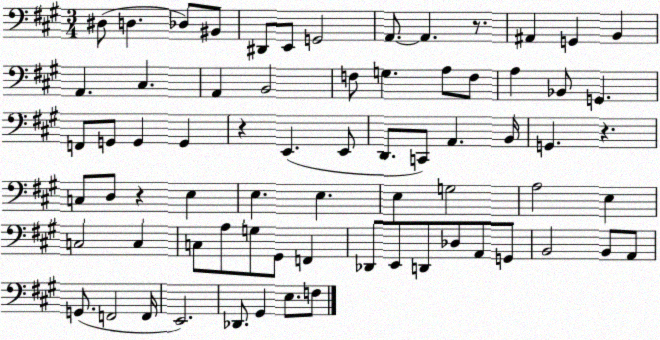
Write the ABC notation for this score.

X:1
T:
M:3/4
L:1/8
K:A clef=bass
(^D, =D,3 _D,) ^B,, | ^D,, E,, =G,,4 | A,,3/2- A,,3 z3/2 | ^A,,2 =G,,2 B,,2 |
A,,3 C,3 | A,,2 B,,4 | =F, =G,3 A, =F, | A,2 _B,, =G,,3 |
=F,, =G,, =G,,2 =G,,2 | z2 (E,,3 E,, | D,,3/2 =C,,) A,,3 B,,/2 | =G,,3 z3 |
=C, D, z2 E,2 | E,3 E,3 | E,2 =G,4 | A,4 E,2 |
=C,4 =C,2 | =C, A, =G, ^G,, =F,,2 | _D,, E,, =D,, _D, A,, =G,, | B,,4 B,, A,, |
(=G,,3/2 =F,,4 =F,,/2 | E,,6) | _D,,3/2 G,,2 E,3/2 =F, |]